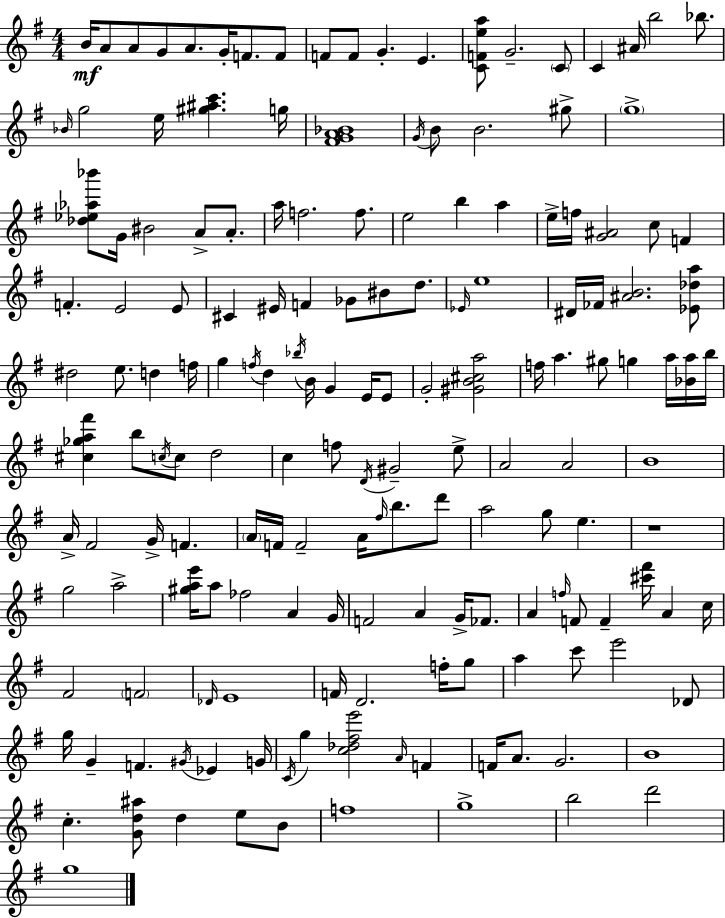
B4/s A4/e A4/e G4/e A4/e. G4/s F4/e. F4/e F4/e F4/e G4/q. E4/q. [C4,F4,E5,A5]/e G4/h. C4/e C4/q A#4/s B5/h Bb5/e. {Bb4/s} G5/h E5/s [G#5,A#5,C6]/q. G5/s [F#4,G4,A4,Bb4]/w {G4/s} B4/e B4/h. G#5/e G5/w [Db5,Eb5,Ab5,Bb6]/e G4/s B#4/h A4/e A4/e. A5/s F5/h. F5/e. E5/h B5/q A5/q E5/s F5/s [G4,A#4]/h C5/e F4/q F4/q. E4/h E4/e C#4/q E#4/s F4/q Gb4/e B#4/e D5/e. {Eb4/s} E5/w D#4/s Fb4/s [A#4,B4]/h. [Eb4,Db5,A5]/e D#5/h E5/e. D5/q F5/s G5/q {F5/s} D5/q {Bb5/s} B4/s G4/q E4/s E4/e G4/h [G#4,B4,C#5,A5]/h F5/s A5/q. G#5/e G5/q A5/s [Bb4,A5]/s B5/s [C#5,Gb5,A5,F#6]/q B5/e {C5/s} C5/e D5/h C5/q F5/e {D4/s} G#4/h E5/e A4/h A4/h B4/w A4/s F#4/h G4/s F4/q. A4/s F4/s F4/h A4/s {F#5/s} B5/e. D6/e A5/h G5/e E5/q. R/w G5/h A5/h [G#5,A5,E6]/s A5/e Fb5/h A4/q G4/s F4/h A4/q G4/s Fb4/e. A4/q {F5/s} F4/e F4/q [C#6,F#6]/s A4/q C5/s F#4/h F4/h {Db4/s} E4/w F4/s D4/h. F5/s G5/e A5/q C6/e E6/h Db4/e G5/s G4/q F4/q. {G#4/s} Eb4/q G4/s {C4/s} G5/q [C5,Db5,F#5,E6]/h {A4/s} F4/q F4/s A4/e. G4/h. B4/w C5/q. [G4,D5,A#5]/e D5/q E5/e B4/e F5/w G5/w B5/h D6/h G5/w